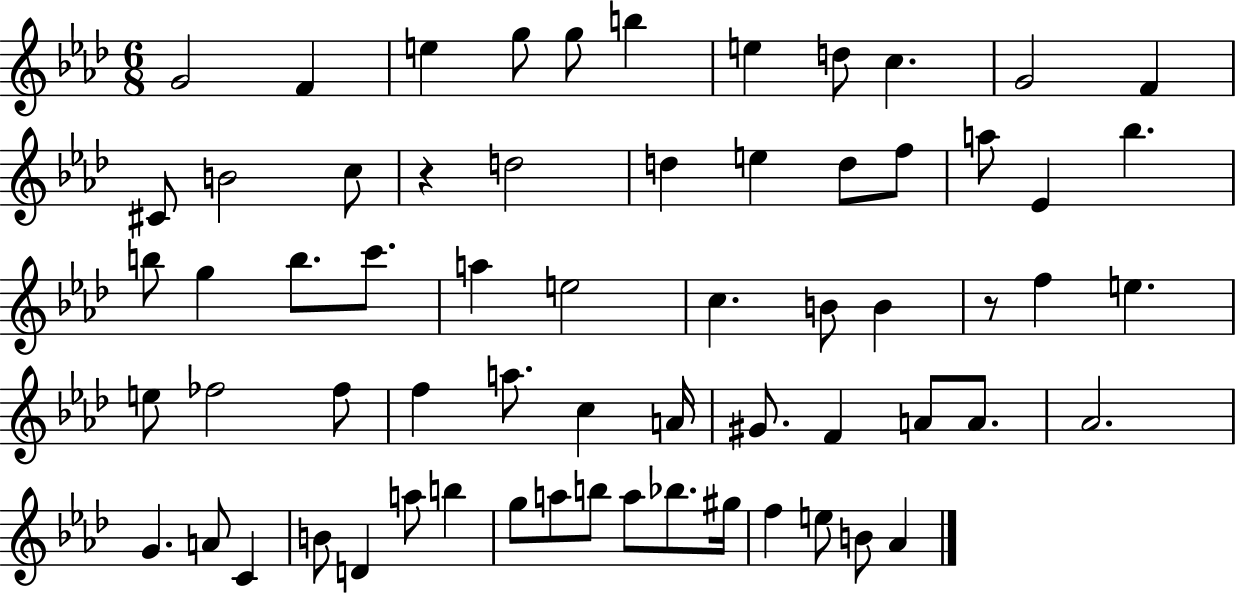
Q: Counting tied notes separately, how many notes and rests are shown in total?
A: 64